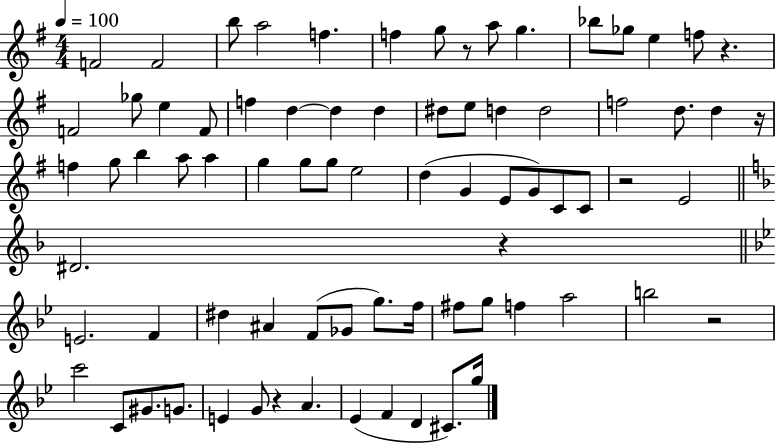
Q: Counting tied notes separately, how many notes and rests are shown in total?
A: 77